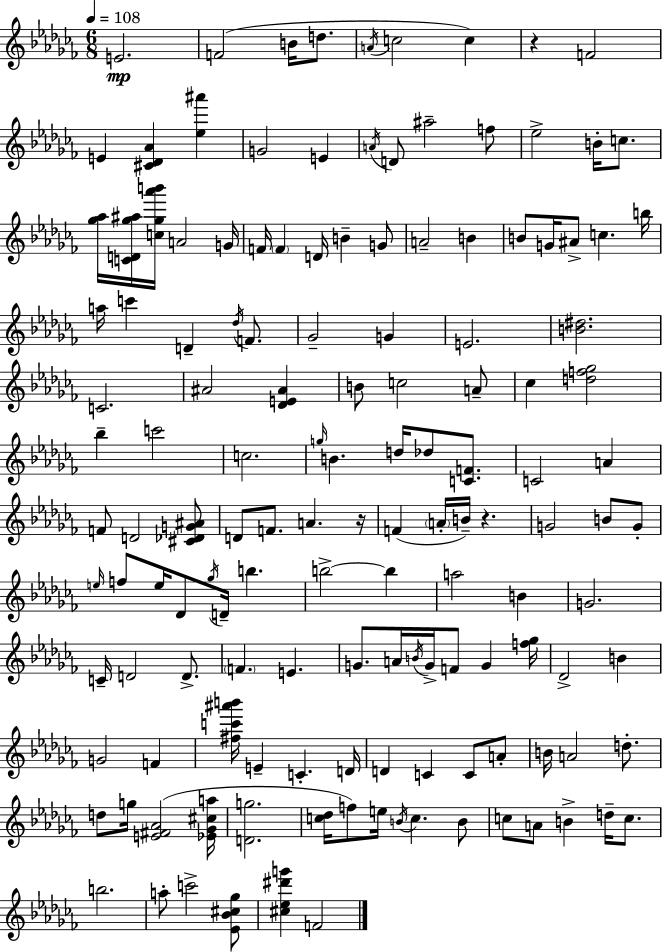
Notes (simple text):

E4/h. F4/h B4/s D5/e. {A4/s} C5/h C5/q R/q F4/h E4/q [C#4,Db4,Ab4]/q [Eb5,A#6]/q G4/h E4/q {A4/s} D4/e A#5/h F5/e Eb5/h B4/s C5/e. [Gb5,Ab5]/s [C4,D4,Gb5,A#5]/s [C5,Gb5,Ab6,B6]/s A4/h G4/s F4/s F4/q D4/s B4/q G4/e A4/h B4/q B4/e G4/s A#4/e C5/q. B5/s A5/s C6/q D4/q {Db5/s} F4/e. Gb4/h G4/q E4/h. [B4,D#5]/h. C4/h. A#4/h [Db4,E4,A#4]/q B4/e C5/h A4/e Cb5/q [D5,F5,Gb5]/h Bb5/q C6/h C5/h. {G5/s} B4/q. D5/s Db5/e [C4,F4]/e. C4/h A4/q F4/e D4/h [C#4,Db4,G4,A#4]/e D4/e F4/e. A4/q. R/s F4/q A4/s B4/s R/q. G4/h B4/e G4/e {E5/s} F5/e E5/s Db4/e {Gb5/s} D4/s B5/q. B5/h B5/q A5/h B4/q G4/h. C4/s D4/h D4/e. F4/q. E4/q. G4/e. A4/s {B4/s} G4/s F4/e G4/q [F5,Gb5]/s Db4/h B4/q G4/h F4/q [F#5,C6,A#6,B6]/s E4/q C4/q. D4/s D4/q C4/q C4/e A4/e B4/s A4/h D5/e. D5/e G5/s [E4,F#4,Ab4]/h [Eb4,Gb4,C#5,A5]/s [D4,G5]/h. [C5,Db5]/s F5/e E5/s {B4/s} C5/q. B4/e C5/e A4/e B4/q D5/s C5/e. B5/h. A5/e C6/h [Eb4,Bb4,C#5,Gb5]/e [C#5,Eb5,D#6,G6]/q F4/h